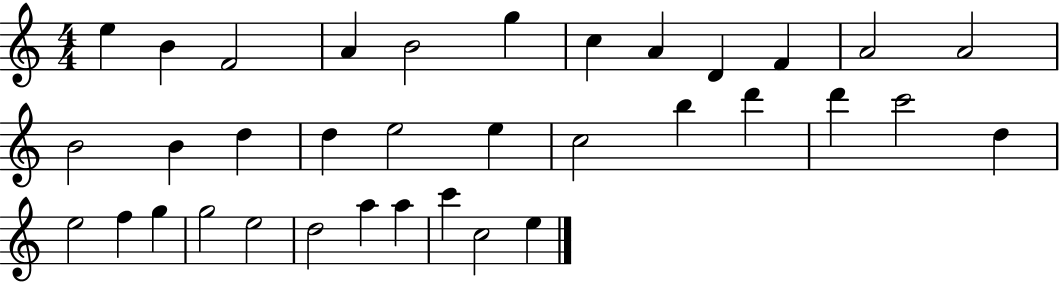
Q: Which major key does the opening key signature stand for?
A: C major